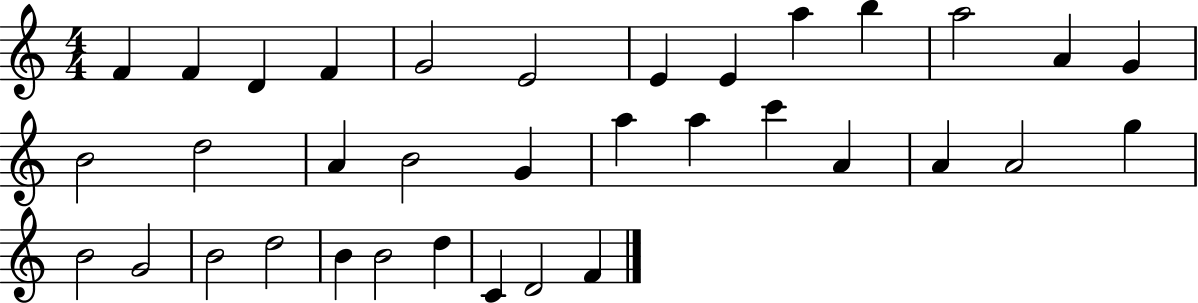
{
  \clef treble
  \numericTimeSignature
  \time 4/4
  \key c \major
  f'4 f'4 d'4 f'4 | g'2 e'2 | e'4 e'4 a''4 b''4 | a''2 a'4 g'4 | \break b'2 d''2 | a'4 b'2 g'4 | a''4 a''4 c'''4 a'4 | a'4 a'2 g''4 | \break b'2 g'2 | b'2 d''2 | b'4 b'2 d''4 | c'4 d'2 f'4 | \break \bar "|."
}